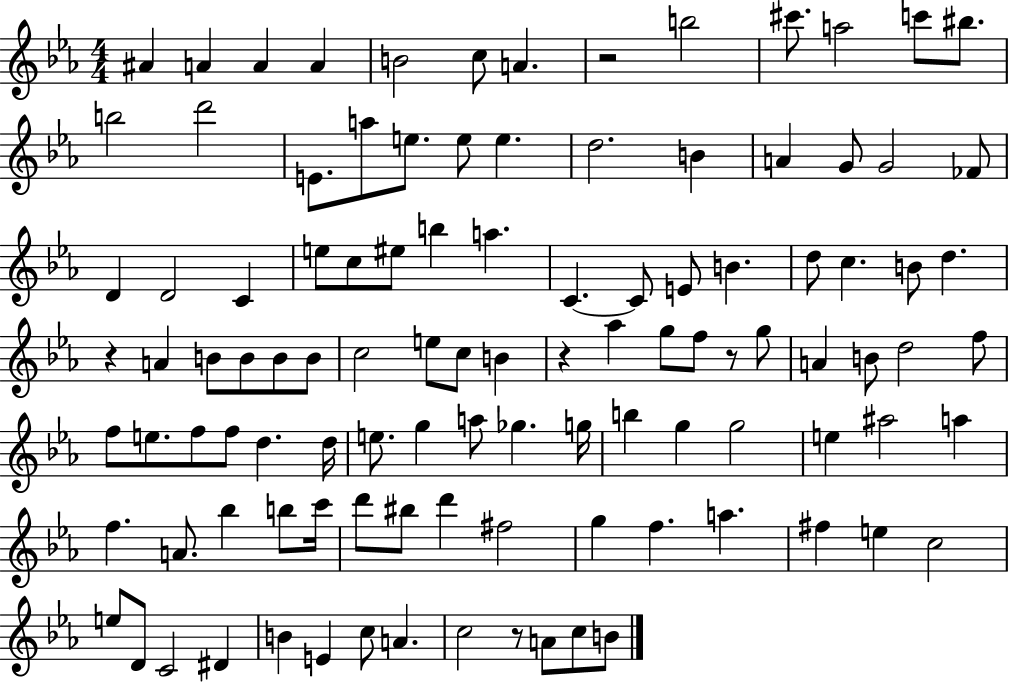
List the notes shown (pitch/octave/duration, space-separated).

A#4/q A4/q A4/q A4/q B4/h C5/e A4/q. R/h B5/h C#6/e. A5/h C6/e B#5/e. B5/h D6/h E4/e. A5/e E5/e. E5/e E5/q. D5/h. B4/q A4/q G4/e G4/h Fb4/e D4/q D4/h C4/q E5/e C5/e E#5/e B5/q A5/q. C4/q. C4/e E4/e B4/q. D5/e C5/q. B4/e D5/q. R/q A4/q B4/e B4/e B4/e B4/e C5/h E5/e C5/e B4/q R/q Ab5/q G5/e F5/e R/e G5/e A4/q B4/e D5/h F5/e F5/e E5/e. F5/e F5/e D5/q. D5/s E5/e. G5/q A5/e Gb5/q. G5/s B5/q G5/q G5/h E5/q A#5/h A5/q F5/q. A4/e. Bb5/q B5/e C6/s D6/e B#5/e D6/q F#5/h G5/q F5/q. A5/q. F#5/q E5/q C5/h E5/e D4/e C4/h D#4/q B4/q E4/q C5/e A4/q. C5/h R/e A4/e C5/e B4/e